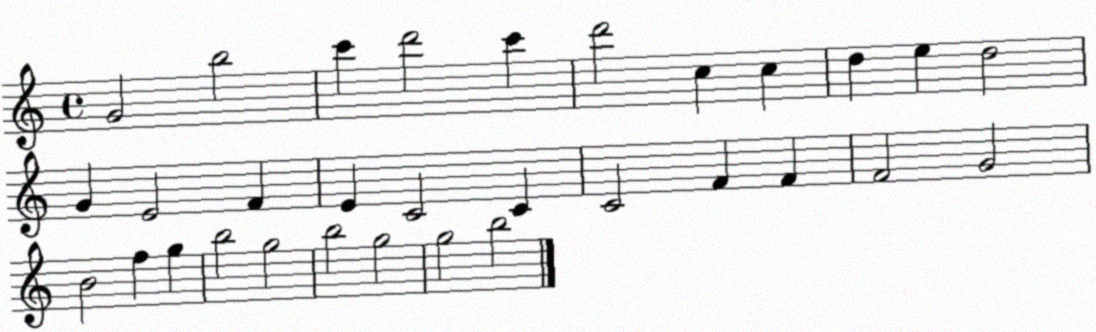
X:1
T:
M:C
L:1/8
K:C
G4 b4 | c'2 d'4 c'2 | d'4 c2 c2 | d2 e2 d4 |
G2 E4 F2 | E2 C4 C2 | C4 F2 F2 | F4 G4 |
B4 f2 g2 | b4 g4 | b4 g4 | g4 b4 |]